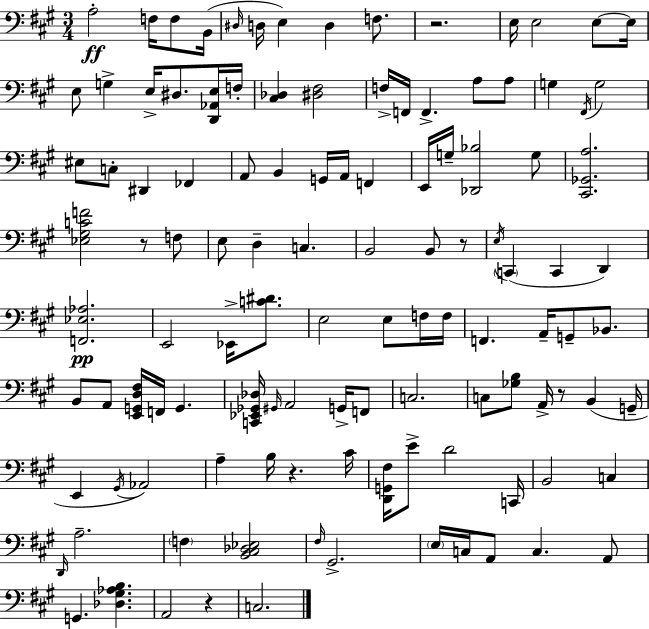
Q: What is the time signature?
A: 3/4